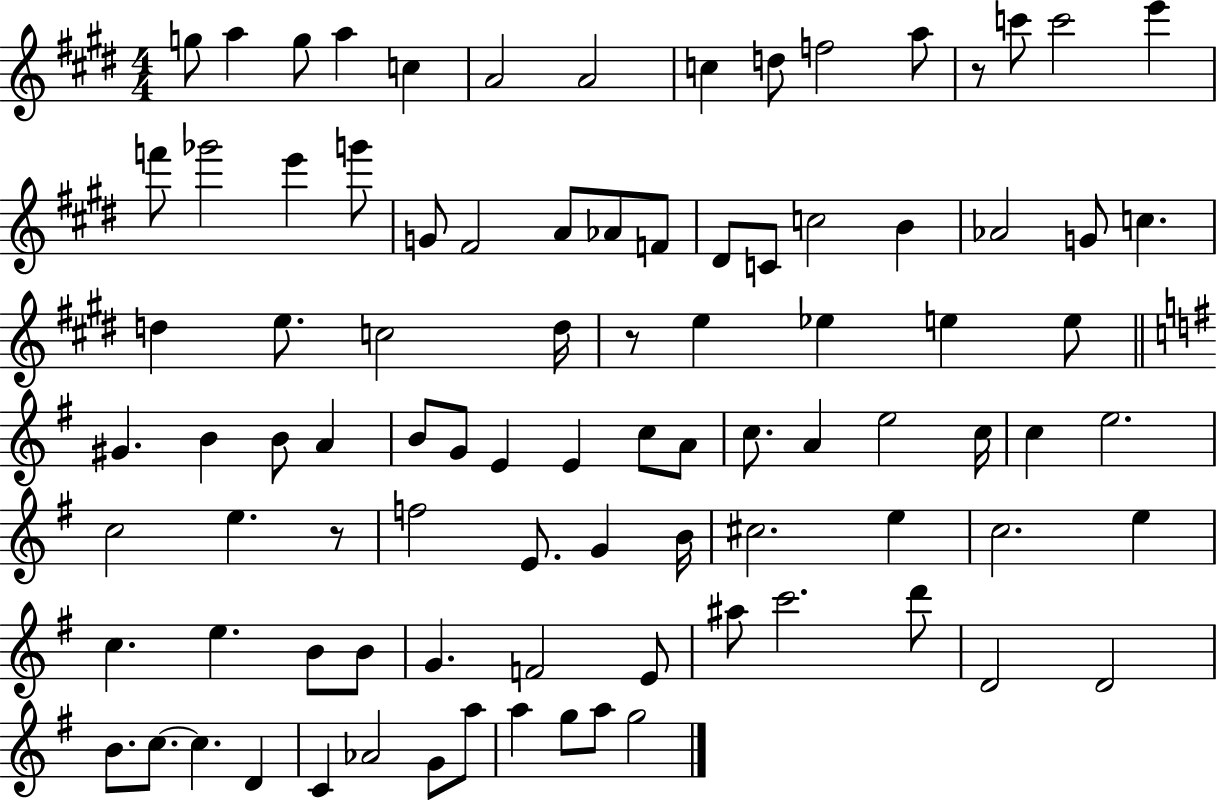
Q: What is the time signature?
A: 4/4